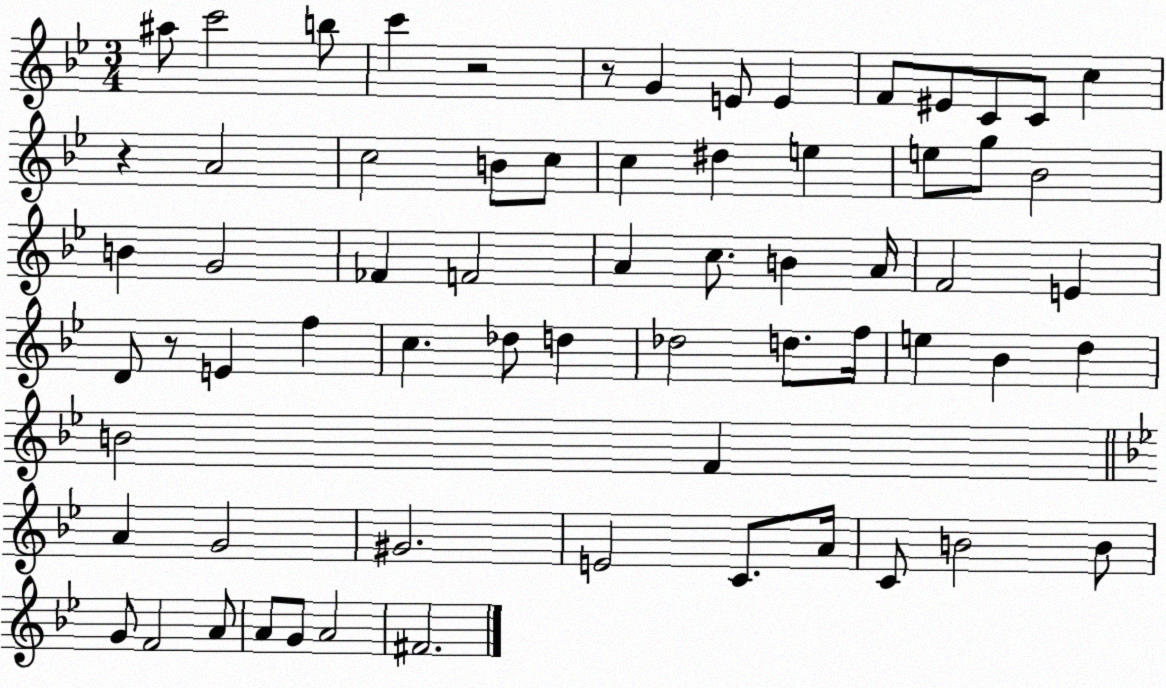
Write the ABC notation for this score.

X:1
T:
M:3/4
L:1/8
K:Bb
^a c'4 =b | c'2 z4 | z G2 =E =E2 | F ^E C C c2 |
z2 A4 | c4 =B c | c2 ^d2 =e2 | =e g B4 |
=B2 G4 | _F2 =F4 | A2 c3/2 =B2 A/2 | F4 =E2 |
D z =E2 f2 | c3 _d =d2 | _d4 =d3/2 f/2 | =e2 B2 d2 |
=B4 F2 ||
K:Bb
A2 G4 | ^G6 | =E4 C3/2 A/2 | C =B4 =B |
G F4 A | A G A4 | ^F6 |]